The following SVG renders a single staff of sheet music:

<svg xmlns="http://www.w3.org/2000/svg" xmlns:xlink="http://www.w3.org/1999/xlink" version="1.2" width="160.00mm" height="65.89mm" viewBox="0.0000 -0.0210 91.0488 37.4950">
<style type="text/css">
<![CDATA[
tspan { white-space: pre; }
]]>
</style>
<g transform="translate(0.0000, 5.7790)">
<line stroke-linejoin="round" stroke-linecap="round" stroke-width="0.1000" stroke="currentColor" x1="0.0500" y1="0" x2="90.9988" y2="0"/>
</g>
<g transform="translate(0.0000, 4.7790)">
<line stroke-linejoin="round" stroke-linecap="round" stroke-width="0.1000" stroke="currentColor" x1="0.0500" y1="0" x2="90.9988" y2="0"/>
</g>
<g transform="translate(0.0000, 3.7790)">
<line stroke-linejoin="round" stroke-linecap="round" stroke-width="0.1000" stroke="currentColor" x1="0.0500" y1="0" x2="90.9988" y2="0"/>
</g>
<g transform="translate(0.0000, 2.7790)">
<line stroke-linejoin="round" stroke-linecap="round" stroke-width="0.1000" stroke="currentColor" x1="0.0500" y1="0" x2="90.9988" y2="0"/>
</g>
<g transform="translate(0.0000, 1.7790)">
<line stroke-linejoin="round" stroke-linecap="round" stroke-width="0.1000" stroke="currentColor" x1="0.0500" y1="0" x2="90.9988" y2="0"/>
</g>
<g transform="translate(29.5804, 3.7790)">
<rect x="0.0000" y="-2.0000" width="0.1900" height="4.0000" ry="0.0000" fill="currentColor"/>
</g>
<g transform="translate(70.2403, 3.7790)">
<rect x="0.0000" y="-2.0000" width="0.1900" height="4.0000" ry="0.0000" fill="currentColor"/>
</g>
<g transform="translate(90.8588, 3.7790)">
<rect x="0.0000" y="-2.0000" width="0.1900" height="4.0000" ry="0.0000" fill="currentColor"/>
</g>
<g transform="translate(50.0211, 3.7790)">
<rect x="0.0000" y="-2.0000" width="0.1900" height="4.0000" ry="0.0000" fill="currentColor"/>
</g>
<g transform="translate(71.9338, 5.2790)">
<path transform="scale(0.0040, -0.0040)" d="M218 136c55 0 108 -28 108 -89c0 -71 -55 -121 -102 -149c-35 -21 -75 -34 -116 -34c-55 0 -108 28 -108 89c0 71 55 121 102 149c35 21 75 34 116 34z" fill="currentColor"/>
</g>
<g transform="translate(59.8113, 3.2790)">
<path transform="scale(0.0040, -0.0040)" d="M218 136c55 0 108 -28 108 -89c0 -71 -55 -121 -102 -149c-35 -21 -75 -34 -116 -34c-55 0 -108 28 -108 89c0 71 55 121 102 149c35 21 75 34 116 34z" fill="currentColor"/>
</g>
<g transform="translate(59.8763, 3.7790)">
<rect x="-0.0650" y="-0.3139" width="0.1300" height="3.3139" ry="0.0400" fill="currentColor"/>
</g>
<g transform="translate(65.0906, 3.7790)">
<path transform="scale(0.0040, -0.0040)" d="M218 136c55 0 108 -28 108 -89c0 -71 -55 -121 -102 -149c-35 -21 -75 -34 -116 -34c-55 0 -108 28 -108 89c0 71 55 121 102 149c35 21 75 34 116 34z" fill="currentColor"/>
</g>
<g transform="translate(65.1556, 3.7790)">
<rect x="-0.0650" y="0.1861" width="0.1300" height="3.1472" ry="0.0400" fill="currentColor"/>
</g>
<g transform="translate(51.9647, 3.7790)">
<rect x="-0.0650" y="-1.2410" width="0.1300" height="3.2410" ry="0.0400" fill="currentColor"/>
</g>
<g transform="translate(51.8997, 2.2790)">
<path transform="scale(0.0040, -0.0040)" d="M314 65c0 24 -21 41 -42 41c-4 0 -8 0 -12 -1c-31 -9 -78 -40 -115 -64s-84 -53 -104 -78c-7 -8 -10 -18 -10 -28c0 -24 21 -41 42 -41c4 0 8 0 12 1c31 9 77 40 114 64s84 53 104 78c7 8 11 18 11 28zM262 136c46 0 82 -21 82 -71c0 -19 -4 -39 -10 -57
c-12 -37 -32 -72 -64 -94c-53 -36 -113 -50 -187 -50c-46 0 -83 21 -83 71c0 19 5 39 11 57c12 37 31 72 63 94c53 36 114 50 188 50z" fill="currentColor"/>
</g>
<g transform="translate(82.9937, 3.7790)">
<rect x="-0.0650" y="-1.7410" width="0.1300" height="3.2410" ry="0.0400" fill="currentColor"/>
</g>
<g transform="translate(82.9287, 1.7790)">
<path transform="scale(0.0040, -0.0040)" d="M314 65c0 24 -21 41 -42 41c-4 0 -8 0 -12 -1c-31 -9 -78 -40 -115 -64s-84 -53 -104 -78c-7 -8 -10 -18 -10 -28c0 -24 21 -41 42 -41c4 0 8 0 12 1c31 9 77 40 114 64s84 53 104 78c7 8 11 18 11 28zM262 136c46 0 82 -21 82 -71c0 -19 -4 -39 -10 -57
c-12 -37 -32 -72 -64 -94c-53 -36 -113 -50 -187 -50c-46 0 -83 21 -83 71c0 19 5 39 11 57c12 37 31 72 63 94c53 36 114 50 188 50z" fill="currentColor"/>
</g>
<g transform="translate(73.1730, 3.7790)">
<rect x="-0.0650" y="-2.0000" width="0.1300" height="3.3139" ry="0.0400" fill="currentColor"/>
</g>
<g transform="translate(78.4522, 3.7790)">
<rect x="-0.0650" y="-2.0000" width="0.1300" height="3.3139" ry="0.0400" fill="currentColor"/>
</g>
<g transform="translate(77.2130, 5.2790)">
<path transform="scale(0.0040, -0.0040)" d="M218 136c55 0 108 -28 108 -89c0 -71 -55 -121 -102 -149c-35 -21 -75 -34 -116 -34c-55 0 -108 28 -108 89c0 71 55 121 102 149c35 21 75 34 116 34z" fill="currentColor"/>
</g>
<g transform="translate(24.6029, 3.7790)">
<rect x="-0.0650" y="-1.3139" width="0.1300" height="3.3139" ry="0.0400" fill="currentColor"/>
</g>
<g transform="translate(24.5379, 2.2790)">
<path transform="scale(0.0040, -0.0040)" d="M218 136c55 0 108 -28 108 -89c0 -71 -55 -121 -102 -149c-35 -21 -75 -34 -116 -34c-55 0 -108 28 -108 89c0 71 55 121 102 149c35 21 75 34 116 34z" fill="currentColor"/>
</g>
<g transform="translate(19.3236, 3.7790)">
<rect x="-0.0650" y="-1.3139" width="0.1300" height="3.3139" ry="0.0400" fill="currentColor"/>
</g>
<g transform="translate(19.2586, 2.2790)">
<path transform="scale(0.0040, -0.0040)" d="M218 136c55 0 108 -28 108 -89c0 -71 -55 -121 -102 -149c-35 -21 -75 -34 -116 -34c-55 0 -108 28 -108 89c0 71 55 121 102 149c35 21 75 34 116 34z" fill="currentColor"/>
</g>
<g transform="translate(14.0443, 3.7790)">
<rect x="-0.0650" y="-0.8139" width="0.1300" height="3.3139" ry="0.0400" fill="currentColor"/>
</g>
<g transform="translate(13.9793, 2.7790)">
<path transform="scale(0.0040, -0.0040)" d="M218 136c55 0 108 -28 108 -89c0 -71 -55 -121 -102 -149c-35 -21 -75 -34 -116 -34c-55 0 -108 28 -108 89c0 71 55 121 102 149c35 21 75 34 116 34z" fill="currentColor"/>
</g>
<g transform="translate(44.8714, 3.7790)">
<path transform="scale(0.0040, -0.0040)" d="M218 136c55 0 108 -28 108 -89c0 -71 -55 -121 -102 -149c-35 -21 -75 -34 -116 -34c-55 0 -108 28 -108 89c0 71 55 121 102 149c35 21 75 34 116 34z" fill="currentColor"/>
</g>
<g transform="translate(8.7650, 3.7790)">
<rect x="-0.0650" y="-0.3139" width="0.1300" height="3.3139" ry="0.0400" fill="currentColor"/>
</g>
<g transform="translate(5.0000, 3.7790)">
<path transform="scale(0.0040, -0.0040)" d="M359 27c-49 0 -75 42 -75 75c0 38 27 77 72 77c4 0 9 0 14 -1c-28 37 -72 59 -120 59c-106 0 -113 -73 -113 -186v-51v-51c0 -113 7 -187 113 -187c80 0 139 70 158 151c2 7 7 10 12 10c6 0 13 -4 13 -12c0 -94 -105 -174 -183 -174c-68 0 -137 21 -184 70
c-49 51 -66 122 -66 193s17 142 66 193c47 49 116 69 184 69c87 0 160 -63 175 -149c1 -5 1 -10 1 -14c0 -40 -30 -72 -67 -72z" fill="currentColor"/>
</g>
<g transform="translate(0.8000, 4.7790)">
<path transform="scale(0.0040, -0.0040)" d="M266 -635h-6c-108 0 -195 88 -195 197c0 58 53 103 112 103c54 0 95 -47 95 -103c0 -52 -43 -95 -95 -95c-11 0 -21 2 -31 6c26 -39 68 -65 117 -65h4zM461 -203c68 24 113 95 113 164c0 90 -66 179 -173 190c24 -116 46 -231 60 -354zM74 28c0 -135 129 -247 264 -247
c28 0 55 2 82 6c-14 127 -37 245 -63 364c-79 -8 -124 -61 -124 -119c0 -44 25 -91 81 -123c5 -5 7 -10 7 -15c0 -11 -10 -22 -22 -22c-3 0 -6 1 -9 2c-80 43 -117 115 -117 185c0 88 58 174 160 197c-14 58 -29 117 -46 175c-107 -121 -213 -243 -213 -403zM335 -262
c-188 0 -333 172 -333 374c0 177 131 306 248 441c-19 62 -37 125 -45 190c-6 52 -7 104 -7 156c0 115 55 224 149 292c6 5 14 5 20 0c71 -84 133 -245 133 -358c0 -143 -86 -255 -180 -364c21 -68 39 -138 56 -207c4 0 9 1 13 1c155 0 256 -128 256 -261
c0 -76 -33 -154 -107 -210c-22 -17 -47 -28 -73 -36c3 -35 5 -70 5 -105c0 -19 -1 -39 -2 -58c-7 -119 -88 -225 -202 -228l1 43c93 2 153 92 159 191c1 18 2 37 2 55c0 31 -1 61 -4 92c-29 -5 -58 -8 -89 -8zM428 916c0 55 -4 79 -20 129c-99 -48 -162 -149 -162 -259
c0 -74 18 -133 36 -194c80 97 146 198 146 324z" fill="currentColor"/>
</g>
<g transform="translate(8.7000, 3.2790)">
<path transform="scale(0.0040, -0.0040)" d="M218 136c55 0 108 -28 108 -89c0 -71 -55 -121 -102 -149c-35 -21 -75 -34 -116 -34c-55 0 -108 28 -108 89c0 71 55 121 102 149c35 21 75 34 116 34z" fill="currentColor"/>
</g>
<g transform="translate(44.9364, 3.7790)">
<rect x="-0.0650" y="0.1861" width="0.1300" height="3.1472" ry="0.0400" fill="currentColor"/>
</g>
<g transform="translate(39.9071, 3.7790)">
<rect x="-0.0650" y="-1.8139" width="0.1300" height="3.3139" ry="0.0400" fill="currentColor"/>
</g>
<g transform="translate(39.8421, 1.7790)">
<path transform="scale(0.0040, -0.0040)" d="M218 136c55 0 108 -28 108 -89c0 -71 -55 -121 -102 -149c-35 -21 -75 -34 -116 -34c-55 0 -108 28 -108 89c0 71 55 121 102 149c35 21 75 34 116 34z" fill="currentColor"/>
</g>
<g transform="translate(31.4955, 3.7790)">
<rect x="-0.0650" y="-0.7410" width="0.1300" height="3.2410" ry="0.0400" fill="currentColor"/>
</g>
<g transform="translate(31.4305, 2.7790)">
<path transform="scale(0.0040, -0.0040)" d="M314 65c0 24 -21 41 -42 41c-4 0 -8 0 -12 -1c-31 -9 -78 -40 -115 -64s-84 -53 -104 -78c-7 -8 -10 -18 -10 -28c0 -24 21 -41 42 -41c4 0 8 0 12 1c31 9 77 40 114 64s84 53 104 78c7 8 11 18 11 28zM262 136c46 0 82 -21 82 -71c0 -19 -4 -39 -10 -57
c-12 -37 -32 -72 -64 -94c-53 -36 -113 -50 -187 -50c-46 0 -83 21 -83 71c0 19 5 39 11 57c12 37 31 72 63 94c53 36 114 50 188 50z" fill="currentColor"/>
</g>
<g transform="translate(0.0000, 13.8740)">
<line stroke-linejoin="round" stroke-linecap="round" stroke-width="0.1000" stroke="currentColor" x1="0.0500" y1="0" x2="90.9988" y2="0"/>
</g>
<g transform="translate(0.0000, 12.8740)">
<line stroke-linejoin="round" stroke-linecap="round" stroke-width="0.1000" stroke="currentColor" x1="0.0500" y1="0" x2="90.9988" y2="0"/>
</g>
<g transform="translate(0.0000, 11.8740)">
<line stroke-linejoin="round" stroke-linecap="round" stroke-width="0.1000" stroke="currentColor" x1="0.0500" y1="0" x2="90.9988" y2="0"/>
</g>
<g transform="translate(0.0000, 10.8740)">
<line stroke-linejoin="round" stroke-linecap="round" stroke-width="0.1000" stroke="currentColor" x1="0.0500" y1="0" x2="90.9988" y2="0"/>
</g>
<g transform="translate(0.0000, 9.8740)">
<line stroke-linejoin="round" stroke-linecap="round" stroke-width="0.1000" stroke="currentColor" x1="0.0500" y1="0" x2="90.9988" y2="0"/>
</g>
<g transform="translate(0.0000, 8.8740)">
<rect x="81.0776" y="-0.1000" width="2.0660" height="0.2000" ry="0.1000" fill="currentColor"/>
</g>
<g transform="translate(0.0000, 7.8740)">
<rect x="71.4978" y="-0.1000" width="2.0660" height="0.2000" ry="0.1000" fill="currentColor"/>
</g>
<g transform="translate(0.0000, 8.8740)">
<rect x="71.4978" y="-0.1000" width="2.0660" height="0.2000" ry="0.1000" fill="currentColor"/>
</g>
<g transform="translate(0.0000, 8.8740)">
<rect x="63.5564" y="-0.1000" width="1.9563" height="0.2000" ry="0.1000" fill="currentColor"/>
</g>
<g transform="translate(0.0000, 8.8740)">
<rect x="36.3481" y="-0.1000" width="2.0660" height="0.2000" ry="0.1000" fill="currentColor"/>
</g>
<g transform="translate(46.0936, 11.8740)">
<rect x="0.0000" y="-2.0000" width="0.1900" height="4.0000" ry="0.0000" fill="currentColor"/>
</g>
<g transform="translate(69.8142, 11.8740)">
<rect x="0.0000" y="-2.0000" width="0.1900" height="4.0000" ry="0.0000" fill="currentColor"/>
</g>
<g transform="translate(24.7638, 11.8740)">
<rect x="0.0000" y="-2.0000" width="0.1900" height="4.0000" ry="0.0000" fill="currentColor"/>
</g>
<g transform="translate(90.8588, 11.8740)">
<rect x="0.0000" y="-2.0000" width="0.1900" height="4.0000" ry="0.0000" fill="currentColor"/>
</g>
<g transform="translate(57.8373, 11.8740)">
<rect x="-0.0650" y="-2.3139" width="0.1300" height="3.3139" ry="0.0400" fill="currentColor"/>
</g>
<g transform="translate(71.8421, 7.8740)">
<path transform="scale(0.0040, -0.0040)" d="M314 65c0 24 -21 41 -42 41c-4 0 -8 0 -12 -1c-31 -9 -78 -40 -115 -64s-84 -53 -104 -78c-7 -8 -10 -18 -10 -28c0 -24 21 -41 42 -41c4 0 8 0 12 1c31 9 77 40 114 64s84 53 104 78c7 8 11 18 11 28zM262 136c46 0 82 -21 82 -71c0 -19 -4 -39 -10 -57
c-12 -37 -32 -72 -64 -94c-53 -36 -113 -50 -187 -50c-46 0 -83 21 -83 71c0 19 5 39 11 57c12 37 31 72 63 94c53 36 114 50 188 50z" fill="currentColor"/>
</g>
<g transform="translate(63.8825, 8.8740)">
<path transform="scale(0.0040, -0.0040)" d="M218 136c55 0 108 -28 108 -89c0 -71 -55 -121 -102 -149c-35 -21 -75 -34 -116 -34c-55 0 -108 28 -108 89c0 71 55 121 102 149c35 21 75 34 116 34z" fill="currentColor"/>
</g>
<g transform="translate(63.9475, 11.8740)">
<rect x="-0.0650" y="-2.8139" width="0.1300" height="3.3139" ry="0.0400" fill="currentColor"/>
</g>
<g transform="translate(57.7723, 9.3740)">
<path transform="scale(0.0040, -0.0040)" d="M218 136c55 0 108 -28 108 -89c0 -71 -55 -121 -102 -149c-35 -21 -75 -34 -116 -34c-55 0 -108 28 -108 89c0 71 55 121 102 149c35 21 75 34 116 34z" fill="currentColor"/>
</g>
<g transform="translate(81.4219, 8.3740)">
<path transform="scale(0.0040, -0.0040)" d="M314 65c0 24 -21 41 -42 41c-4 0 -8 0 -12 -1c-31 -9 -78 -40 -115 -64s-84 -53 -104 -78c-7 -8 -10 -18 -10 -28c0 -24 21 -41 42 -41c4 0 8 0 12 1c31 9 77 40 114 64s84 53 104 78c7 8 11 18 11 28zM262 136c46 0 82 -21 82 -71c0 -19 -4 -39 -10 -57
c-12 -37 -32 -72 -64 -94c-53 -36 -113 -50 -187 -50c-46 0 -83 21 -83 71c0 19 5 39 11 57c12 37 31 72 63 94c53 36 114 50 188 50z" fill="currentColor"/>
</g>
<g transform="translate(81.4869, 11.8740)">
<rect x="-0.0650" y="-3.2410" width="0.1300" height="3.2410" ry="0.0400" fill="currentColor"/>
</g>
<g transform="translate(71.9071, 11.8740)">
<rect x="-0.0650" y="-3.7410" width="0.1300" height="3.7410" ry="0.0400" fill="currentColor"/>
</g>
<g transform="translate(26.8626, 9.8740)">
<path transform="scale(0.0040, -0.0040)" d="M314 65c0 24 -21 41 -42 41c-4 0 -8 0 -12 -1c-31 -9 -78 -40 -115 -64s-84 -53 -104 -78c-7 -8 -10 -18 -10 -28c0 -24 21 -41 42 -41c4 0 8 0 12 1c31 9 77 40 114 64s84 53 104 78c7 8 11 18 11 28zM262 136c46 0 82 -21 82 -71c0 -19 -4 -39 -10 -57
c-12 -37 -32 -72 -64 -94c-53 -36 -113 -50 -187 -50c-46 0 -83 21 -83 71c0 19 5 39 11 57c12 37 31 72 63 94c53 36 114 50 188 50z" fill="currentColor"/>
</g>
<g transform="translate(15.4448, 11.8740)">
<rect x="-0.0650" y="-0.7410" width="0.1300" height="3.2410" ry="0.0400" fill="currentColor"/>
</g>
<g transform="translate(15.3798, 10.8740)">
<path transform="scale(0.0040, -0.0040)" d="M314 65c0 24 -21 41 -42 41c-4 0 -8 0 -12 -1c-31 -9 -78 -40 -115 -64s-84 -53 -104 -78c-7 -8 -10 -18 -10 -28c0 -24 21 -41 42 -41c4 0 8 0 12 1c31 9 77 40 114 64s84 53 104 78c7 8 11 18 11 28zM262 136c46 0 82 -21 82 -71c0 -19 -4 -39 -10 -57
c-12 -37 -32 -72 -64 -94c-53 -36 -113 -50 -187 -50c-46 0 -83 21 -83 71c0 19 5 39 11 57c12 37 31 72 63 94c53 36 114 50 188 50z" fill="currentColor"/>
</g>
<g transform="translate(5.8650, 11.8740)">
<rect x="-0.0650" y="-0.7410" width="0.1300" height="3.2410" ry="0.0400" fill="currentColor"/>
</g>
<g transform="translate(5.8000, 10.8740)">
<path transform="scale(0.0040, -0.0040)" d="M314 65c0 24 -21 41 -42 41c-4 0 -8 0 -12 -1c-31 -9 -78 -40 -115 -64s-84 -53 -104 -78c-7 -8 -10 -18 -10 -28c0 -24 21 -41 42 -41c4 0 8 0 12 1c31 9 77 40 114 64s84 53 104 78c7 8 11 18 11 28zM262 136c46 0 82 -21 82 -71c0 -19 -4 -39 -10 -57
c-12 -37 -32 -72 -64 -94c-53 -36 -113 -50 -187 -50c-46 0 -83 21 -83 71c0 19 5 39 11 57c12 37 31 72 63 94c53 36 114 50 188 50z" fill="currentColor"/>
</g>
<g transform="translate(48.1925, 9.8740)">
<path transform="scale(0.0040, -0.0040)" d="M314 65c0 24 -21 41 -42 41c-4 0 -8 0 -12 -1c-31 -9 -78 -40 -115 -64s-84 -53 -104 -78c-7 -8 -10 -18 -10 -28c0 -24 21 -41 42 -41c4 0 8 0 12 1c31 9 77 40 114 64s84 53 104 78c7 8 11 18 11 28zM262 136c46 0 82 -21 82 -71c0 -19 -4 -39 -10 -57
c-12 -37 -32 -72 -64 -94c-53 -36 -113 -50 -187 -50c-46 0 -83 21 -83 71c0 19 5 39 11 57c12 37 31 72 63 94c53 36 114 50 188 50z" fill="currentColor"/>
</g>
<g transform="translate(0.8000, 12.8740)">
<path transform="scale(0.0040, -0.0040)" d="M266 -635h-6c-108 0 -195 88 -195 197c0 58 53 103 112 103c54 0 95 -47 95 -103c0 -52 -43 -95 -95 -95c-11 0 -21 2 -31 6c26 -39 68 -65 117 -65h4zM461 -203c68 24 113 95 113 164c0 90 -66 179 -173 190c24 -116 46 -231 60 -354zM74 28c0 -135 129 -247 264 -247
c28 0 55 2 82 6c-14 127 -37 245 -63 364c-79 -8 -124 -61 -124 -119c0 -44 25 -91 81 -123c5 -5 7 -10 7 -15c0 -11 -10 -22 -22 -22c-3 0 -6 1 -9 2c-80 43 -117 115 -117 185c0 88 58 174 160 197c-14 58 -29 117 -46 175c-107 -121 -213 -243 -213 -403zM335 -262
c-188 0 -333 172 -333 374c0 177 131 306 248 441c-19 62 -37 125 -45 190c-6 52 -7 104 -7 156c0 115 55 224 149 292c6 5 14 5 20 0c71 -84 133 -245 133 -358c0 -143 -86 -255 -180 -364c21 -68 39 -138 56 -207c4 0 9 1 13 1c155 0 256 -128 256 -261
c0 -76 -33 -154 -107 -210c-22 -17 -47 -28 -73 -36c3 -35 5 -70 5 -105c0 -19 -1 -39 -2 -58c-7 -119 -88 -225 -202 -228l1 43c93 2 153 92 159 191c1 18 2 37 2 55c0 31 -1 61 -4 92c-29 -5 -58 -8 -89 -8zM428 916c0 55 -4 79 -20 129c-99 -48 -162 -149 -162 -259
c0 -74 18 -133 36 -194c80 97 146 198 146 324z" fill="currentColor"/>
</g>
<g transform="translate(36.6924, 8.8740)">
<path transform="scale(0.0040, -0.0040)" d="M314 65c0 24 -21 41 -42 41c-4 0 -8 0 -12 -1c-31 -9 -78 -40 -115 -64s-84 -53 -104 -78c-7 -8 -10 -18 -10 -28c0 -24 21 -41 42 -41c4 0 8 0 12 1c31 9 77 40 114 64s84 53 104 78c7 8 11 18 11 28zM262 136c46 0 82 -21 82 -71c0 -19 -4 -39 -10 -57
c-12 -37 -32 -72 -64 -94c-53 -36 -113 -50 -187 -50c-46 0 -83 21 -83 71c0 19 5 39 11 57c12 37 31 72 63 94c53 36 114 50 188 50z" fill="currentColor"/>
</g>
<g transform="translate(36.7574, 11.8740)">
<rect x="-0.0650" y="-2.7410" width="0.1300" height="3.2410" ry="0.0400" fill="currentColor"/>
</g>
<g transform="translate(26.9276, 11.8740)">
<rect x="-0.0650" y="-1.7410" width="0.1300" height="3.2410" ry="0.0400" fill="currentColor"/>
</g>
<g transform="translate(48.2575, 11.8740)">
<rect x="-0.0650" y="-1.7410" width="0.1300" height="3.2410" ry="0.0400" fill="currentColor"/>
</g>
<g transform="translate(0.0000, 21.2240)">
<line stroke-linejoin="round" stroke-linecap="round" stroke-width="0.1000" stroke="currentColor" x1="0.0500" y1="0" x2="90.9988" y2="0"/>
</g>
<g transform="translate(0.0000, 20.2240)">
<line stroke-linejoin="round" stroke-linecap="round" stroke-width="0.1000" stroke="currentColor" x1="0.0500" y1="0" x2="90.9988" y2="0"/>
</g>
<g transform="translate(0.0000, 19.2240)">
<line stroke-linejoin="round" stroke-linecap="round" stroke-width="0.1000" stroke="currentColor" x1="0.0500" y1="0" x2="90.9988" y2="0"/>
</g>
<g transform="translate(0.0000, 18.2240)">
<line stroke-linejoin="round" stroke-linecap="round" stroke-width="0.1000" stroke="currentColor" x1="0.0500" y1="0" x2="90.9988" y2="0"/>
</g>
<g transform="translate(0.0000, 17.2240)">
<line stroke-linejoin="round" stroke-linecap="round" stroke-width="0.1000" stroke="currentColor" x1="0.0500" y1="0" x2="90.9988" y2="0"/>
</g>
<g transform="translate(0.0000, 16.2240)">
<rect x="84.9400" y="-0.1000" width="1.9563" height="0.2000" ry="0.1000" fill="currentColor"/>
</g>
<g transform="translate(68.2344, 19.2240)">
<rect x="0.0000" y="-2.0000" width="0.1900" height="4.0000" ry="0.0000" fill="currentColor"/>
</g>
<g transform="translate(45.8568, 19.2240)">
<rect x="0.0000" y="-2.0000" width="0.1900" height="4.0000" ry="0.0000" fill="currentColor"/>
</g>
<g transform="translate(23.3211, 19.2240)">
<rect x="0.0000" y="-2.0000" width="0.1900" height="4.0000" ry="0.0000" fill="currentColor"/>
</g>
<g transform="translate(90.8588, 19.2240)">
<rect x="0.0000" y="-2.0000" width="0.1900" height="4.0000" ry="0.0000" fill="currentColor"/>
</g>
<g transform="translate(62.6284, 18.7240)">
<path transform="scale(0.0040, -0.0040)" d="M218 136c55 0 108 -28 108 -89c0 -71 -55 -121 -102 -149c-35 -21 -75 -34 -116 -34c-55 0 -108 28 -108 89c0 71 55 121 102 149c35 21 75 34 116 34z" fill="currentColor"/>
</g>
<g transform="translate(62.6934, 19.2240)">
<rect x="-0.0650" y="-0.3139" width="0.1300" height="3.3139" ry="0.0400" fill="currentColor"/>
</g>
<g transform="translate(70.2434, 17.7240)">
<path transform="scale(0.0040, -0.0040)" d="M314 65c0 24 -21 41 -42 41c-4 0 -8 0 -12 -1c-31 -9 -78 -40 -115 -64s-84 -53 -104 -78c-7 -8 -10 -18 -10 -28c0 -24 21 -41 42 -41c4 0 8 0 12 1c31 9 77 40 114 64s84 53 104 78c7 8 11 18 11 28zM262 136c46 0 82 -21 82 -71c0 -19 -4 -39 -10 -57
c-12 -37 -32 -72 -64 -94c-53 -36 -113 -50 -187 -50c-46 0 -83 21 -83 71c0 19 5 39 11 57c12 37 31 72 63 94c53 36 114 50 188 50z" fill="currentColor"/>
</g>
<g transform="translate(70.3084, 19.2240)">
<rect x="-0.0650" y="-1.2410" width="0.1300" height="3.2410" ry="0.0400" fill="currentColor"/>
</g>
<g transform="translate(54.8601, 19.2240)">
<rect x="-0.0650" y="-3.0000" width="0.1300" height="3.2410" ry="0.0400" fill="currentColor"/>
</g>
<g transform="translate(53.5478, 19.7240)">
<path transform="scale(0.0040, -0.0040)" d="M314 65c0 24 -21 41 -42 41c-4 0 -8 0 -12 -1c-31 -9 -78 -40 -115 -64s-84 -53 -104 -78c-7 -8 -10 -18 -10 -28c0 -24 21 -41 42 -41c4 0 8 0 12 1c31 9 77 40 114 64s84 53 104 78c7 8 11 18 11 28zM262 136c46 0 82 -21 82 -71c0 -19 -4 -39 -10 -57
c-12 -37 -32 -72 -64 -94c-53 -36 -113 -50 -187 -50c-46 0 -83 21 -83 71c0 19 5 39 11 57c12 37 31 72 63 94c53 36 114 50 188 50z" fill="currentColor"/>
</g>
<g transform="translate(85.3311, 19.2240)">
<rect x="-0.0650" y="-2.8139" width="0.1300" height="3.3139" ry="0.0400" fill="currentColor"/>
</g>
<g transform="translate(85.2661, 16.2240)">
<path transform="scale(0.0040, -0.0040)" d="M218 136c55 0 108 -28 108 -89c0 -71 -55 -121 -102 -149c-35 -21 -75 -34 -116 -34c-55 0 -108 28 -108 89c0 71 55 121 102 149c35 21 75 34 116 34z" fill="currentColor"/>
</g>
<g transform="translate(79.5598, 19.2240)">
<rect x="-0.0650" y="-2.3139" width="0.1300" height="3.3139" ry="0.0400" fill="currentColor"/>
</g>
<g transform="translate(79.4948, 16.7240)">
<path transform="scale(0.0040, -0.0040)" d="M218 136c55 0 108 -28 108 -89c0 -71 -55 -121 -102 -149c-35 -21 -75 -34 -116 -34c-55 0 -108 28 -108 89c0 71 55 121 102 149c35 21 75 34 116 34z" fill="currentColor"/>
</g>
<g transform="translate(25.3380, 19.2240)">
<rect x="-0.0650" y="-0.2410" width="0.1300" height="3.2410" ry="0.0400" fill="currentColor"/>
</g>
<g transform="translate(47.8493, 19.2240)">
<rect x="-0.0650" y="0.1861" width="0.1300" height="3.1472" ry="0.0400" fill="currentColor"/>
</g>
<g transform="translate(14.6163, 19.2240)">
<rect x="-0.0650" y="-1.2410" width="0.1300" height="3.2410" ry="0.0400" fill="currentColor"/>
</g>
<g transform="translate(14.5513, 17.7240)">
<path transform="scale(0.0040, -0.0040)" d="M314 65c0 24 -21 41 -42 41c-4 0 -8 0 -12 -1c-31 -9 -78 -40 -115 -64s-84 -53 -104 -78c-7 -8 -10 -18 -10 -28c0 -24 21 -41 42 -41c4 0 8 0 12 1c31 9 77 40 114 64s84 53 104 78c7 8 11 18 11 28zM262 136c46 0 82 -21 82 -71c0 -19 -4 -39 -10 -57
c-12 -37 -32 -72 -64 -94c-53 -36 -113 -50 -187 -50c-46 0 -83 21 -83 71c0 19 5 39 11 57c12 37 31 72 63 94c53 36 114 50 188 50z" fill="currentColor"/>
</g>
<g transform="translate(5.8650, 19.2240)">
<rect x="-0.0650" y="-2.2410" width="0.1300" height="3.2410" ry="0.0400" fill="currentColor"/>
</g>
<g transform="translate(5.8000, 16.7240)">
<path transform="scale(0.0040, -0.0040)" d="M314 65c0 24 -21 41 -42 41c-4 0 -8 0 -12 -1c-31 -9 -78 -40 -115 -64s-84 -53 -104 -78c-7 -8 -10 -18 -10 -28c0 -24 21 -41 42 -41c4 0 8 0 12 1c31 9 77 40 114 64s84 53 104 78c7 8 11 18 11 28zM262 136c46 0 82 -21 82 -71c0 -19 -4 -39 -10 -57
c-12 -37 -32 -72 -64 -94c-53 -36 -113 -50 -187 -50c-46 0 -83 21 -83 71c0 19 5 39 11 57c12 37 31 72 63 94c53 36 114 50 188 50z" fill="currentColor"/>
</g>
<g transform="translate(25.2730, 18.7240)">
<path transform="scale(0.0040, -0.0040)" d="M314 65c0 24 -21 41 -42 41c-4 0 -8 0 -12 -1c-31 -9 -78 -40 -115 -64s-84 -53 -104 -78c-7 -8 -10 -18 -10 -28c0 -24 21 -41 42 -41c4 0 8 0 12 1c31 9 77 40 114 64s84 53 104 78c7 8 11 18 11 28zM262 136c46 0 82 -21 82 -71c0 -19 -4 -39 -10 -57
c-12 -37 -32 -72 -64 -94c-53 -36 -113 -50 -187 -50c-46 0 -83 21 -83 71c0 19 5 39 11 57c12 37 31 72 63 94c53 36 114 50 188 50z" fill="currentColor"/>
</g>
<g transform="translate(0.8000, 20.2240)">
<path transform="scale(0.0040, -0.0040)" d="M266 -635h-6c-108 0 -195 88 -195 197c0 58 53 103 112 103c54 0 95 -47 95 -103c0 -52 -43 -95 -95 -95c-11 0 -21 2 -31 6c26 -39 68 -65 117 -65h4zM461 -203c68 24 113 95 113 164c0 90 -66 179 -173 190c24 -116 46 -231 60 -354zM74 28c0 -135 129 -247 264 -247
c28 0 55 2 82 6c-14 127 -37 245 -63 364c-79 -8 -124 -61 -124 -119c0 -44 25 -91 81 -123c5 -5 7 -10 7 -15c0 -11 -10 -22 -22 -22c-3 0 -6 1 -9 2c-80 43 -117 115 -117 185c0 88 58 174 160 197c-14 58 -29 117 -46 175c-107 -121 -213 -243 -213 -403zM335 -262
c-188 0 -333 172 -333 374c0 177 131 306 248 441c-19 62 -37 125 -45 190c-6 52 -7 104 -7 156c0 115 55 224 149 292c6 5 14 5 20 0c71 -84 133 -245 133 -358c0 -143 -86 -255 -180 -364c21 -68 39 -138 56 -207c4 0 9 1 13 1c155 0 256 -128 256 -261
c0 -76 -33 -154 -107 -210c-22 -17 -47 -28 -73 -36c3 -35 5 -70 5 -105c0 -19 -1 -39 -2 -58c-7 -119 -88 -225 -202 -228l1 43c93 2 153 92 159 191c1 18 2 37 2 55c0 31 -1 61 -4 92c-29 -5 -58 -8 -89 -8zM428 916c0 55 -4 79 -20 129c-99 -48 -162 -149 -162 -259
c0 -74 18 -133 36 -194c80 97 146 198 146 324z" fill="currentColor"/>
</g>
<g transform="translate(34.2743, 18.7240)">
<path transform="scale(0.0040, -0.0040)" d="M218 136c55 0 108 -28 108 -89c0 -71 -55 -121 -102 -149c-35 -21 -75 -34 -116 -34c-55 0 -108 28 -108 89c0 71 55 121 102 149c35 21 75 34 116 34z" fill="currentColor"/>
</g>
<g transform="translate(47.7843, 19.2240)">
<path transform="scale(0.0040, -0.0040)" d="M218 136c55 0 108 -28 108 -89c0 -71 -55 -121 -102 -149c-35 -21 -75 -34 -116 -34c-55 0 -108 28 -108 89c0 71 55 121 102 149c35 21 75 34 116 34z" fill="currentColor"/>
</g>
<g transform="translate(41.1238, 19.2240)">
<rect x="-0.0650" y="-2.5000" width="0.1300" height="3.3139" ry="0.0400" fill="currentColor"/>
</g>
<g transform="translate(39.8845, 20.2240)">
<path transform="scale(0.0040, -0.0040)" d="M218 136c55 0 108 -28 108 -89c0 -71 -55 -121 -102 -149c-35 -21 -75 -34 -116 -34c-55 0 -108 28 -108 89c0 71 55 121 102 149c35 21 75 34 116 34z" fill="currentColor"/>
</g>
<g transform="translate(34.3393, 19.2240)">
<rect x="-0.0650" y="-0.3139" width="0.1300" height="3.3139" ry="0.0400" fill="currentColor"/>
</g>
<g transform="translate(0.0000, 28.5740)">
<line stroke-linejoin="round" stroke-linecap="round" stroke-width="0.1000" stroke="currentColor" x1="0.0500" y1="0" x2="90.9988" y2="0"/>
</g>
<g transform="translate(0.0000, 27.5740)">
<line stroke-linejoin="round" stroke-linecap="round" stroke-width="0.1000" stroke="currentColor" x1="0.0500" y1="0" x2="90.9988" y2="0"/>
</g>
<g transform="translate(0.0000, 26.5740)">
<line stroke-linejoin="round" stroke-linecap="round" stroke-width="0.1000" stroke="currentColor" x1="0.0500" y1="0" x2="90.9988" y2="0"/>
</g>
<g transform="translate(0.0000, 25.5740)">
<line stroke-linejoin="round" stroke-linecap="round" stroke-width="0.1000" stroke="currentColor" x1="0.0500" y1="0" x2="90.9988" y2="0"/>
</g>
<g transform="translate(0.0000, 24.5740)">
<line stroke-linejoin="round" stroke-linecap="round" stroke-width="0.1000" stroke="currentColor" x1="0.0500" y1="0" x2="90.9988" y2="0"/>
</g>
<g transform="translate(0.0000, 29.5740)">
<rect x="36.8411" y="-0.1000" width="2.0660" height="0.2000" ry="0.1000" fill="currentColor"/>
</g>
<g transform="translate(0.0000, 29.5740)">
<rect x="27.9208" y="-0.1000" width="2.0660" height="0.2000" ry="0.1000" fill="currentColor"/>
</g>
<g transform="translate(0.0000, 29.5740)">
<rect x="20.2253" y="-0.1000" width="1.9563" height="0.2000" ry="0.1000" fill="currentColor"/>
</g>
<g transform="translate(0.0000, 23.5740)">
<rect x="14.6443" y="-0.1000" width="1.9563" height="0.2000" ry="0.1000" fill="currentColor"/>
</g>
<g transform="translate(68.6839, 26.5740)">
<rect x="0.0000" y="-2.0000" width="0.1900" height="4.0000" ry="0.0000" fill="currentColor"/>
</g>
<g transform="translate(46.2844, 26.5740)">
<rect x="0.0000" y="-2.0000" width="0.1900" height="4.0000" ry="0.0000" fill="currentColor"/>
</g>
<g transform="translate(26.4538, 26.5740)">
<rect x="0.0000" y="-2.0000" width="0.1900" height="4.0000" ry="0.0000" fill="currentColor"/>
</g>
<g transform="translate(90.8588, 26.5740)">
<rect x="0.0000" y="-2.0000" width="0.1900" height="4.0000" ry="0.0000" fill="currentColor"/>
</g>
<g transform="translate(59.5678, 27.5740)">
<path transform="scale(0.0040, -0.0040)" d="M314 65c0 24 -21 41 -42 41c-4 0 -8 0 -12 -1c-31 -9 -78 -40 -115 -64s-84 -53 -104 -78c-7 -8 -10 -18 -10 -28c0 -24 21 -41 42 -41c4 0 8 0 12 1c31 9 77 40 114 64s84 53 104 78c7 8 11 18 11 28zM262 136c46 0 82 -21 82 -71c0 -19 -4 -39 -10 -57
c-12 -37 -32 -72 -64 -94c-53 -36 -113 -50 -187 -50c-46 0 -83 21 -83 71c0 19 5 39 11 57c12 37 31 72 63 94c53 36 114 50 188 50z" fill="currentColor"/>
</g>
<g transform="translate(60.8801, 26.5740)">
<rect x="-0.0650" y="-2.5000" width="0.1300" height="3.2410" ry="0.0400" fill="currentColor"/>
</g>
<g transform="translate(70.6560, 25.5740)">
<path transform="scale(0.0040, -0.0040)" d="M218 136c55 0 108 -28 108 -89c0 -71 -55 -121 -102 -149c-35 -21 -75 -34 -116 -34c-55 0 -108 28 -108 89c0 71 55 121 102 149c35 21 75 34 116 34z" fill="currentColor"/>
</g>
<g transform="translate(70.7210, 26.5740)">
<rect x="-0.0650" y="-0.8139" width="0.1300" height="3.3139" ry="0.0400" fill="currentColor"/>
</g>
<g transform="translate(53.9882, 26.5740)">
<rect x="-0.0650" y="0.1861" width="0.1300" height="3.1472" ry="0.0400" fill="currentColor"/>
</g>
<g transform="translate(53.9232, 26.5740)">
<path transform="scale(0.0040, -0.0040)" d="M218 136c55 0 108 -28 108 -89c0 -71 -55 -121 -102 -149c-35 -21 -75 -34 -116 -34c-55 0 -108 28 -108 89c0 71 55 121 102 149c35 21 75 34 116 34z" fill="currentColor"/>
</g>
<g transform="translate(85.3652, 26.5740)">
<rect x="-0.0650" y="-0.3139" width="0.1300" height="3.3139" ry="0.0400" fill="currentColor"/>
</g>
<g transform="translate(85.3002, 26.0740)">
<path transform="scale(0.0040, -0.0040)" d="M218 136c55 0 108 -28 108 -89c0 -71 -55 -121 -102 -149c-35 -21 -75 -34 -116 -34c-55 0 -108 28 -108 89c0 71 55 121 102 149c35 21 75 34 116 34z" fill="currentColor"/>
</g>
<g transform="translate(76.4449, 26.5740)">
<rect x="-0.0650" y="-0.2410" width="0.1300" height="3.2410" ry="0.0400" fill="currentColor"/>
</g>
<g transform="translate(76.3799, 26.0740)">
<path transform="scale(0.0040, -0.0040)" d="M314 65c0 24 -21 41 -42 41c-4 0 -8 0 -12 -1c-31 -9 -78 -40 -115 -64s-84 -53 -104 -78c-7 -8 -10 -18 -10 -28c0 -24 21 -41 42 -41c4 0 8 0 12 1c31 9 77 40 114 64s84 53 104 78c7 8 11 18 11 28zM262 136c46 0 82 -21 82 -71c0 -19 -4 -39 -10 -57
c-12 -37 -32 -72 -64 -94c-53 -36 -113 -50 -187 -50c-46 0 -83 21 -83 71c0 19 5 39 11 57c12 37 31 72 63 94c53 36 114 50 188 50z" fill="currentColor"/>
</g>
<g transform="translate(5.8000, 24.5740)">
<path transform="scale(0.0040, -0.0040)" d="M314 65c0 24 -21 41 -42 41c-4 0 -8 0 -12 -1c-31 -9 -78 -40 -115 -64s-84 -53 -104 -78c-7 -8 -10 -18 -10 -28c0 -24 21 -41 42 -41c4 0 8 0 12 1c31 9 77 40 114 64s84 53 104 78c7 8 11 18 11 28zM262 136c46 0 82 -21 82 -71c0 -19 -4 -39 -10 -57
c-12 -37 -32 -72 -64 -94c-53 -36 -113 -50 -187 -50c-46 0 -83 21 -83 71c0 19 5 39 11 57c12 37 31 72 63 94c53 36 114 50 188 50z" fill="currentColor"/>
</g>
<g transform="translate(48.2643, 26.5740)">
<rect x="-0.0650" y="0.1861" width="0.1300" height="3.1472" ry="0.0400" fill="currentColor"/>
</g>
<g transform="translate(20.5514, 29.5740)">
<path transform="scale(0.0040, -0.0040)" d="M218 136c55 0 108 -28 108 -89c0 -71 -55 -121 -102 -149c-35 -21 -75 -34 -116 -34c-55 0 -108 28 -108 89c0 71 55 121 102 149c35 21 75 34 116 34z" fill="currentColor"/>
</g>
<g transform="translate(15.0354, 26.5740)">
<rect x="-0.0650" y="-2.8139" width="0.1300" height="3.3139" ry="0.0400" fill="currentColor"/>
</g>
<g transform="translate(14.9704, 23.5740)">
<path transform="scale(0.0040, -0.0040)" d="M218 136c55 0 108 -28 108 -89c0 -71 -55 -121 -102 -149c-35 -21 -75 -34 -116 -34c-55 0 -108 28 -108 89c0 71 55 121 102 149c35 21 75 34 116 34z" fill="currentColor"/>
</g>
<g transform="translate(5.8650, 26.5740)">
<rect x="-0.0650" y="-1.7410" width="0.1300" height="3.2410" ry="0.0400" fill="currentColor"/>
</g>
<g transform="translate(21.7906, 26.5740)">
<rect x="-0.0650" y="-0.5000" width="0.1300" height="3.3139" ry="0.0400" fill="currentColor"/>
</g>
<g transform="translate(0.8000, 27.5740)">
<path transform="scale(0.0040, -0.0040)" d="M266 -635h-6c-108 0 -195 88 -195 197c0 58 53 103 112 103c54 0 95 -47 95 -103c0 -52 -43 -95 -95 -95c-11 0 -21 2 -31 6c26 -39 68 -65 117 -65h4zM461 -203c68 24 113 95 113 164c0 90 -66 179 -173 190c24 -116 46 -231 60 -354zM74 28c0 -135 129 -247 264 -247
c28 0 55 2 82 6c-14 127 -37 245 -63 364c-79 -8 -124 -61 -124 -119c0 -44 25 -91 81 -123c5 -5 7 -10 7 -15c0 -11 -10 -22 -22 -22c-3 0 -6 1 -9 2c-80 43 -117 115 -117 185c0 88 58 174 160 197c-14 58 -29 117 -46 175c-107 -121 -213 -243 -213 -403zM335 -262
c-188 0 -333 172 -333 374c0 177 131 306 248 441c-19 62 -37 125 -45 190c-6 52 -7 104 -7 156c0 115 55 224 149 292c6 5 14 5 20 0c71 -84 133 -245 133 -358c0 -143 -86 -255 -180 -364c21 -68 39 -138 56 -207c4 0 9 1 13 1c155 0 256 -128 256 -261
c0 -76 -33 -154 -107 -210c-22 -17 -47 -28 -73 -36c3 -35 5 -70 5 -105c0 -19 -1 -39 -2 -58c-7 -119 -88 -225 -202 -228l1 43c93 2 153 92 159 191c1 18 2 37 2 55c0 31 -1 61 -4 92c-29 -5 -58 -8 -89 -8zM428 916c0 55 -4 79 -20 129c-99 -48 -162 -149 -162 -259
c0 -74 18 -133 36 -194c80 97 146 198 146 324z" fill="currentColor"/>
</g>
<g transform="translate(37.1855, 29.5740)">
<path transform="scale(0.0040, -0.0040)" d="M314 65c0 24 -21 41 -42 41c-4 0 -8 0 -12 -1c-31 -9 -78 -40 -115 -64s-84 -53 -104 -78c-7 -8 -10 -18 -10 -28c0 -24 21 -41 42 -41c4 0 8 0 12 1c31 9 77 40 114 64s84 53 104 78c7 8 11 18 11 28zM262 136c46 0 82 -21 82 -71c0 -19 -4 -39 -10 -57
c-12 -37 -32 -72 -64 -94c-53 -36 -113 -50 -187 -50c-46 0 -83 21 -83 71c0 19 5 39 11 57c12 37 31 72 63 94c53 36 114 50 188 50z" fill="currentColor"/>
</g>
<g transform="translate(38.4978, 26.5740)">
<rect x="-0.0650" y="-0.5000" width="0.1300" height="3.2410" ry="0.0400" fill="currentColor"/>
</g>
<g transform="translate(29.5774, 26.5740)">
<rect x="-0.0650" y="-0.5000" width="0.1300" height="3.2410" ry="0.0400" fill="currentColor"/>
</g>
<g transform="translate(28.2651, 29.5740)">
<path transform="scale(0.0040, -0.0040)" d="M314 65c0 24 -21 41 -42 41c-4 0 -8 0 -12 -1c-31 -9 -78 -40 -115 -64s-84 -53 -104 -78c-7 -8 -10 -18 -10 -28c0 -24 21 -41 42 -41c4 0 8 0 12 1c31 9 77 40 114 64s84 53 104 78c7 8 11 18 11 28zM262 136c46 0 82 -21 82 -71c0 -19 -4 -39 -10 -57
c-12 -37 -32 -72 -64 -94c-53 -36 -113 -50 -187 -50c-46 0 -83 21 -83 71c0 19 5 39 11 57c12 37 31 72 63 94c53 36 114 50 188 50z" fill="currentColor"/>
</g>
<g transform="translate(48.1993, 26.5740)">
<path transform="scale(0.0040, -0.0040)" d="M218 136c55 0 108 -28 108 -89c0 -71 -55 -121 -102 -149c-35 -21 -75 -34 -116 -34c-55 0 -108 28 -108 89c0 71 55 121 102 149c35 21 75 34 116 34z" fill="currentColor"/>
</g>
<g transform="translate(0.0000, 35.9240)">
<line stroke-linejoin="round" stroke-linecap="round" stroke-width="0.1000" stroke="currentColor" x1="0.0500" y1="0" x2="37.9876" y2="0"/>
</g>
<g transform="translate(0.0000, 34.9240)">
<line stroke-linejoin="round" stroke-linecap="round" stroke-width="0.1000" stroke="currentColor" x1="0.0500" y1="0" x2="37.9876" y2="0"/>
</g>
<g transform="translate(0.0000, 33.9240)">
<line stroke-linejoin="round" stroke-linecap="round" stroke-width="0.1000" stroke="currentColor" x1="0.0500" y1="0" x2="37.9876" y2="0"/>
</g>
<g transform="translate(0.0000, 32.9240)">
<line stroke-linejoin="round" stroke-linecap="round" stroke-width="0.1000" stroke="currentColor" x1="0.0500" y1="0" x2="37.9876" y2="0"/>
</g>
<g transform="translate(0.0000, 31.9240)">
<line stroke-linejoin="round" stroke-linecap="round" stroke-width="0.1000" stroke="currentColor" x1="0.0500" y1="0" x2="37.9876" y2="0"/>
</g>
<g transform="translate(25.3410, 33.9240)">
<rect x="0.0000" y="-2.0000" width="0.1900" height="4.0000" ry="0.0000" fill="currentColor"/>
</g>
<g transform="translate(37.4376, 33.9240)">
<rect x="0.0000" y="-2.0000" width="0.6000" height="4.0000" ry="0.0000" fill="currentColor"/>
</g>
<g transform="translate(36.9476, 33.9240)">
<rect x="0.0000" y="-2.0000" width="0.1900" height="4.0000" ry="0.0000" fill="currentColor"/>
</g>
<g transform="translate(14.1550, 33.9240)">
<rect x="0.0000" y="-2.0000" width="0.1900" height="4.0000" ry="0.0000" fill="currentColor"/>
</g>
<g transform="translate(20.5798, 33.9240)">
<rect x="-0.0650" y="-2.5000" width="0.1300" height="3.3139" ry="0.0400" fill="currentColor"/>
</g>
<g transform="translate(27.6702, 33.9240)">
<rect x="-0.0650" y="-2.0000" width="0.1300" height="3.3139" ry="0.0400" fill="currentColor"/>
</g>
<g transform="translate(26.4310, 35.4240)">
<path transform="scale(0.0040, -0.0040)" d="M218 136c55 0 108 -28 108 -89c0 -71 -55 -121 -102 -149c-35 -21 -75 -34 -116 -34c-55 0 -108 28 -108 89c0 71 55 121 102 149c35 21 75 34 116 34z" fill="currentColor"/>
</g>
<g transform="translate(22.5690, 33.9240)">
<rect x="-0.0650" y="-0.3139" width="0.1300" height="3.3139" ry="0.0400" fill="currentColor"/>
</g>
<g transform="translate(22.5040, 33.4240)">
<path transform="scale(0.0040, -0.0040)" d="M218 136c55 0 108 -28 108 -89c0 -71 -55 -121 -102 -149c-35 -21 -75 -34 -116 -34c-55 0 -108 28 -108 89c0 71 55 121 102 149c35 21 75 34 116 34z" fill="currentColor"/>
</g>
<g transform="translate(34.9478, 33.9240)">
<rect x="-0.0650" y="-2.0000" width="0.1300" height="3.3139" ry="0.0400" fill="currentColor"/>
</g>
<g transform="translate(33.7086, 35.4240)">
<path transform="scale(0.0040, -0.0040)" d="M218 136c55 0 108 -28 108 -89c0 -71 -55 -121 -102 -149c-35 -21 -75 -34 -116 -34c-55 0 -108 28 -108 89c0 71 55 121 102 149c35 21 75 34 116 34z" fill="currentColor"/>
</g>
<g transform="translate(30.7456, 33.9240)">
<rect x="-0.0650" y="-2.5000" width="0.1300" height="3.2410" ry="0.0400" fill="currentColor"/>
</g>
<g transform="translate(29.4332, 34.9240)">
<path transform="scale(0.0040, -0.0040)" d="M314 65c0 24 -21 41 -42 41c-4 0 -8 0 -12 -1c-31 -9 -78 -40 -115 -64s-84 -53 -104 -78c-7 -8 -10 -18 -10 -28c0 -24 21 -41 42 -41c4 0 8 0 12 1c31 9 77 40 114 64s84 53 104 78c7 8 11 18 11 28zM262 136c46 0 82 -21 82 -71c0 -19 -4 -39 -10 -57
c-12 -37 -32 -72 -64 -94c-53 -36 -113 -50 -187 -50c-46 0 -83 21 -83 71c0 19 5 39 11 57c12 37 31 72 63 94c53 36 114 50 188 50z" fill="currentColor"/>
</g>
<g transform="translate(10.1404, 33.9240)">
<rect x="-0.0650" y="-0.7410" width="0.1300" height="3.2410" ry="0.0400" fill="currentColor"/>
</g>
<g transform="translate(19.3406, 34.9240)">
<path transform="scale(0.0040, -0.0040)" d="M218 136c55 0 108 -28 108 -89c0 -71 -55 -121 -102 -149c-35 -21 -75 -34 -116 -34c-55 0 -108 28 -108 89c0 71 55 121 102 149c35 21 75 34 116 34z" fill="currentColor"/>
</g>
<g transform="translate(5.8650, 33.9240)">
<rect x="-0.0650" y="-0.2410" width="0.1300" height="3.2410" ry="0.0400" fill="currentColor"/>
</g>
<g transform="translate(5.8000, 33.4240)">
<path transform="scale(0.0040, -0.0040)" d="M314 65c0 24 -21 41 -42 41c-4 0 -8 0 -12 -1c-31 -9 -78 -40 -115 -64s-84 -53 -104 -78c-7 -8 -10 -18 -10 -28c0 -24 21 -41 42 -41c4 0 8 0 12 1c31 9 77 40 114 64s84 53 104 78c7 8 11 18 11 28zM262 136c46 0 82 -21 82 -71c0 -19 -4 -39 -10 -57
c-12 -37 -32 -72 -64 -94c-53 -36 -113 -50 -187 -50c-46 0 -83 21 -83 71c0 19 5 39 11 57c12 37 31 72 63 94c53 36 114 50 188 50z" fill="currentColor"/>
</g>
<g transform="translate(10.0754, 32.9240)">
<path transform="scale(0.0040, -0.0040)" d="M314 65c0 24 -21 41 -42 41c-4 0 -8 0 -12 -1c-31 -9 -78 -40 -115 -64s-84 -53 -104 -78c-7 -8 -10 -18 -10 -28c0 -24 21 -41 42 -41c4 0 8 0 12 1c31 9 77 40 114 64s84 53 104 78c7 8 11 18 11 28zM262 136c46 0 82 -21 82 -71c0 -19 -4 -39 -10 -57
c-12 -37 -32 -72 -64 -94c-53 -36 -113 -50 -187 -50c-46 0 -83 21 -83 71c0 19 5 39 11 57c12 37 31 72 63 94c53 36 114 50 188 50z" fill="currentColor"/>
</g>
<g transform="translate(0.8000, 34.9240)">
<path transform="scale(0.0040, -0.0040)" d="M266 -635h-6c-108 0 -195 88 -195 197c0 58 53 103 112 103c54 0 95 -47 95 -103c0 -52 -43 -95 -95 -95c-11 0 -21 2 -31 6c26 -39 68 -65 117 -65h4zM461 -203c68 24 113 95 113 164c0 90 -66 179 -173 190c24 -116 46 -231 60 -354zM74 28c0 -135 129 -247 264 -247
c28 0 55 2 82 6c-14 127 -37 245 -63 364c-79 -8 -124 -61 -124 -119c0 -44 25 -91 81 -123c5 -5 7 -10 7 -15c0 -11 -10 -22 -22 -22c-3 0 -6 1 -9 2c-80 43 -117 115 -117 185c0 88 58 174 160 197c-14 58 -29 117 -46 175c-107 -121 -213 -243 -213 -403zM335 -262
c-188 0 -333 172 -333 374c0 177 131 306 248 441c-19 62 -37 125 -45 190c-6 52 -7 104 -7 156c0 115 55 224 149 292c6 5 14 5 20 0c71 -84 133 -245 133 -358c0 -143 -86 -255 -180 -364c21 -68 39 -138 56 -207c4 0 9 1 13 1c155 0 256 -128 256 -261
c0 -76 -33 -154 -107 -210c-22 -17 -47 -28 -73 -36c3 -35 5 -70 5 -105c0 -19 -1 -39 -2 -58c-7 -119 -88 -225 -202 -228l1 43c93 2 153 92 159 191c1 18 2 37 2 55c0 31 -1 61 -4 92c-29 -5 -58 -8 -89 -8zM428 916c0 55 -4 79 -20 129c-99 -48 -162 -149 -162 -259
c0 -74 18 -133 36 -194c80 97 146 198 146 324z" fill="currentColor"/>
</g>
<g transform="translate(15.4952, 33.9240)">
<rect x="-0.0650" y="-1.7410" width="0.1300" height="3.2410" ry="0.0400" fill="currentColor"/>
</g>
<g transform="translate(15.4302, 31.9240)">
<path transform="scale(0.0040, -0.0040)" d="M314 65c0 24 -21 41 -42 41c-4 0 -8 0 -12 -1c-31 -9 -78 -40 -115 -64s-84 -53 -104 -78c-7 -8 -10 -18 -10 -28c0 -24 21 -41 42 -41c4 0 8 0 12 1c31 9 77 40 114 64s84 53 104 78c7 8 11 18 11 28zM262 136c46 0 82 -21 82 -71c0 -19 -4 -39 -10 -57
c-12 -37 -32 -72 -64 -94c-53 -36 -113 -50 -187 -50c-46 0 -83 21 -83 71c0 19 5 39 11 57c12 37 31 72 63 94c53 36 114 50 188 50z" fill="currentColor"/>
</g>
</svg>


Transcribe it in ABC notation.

X:1
T:
M:C
L:1/8
K:C
c2 d2 e2 e2 | d4 f2 B2 | e4 c2 B2 | F2 F2 f4 |
d4 d4 | f4 a4 | f4 g2 a2 | c'4 b4 |
g4 e4 | c4 c2 G2 | B2 A4 c2 | e4 g2 a2 |
f4 a2 C2 | C4 C4 | B2 B2 G4 | d2 c4 c2 |
c4 d4 | f4 G2 c2 | F2 G4 F2 |]